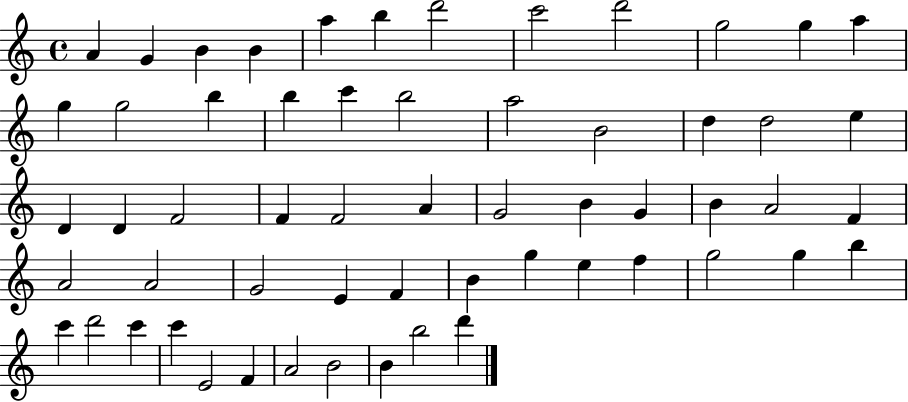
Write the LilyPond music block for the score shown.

{
  \clef treble
  \time 4/4
  \defaultTimeSignature
  \key c \major
  a'4 g'4 b'4 b'4 | a''4 b''4 d'''2 | c'''2 d'''2 | g''2 g''4 a''4 | \break g''4 g''2 b''4 | b''4 c'''4 b''2 | a''2 b'2 | d''4 d''2 e''4 | \break d'4 d'4 f'2 | f'4 f'2 a'4 | g'2 b'4 g'4 | b'4 a'2 f'4 | \break a'2 a'2 | g'2 e'4 f'4 | b'4 g''4 e''4 f''4 | g''2 g''4 b''4 | \break c'''4 d'''2 c'''4 | c'''4 e'2 f'4 | a'2 b'2 | b'4 b''2 d'''4 | \break \bar "|."
}